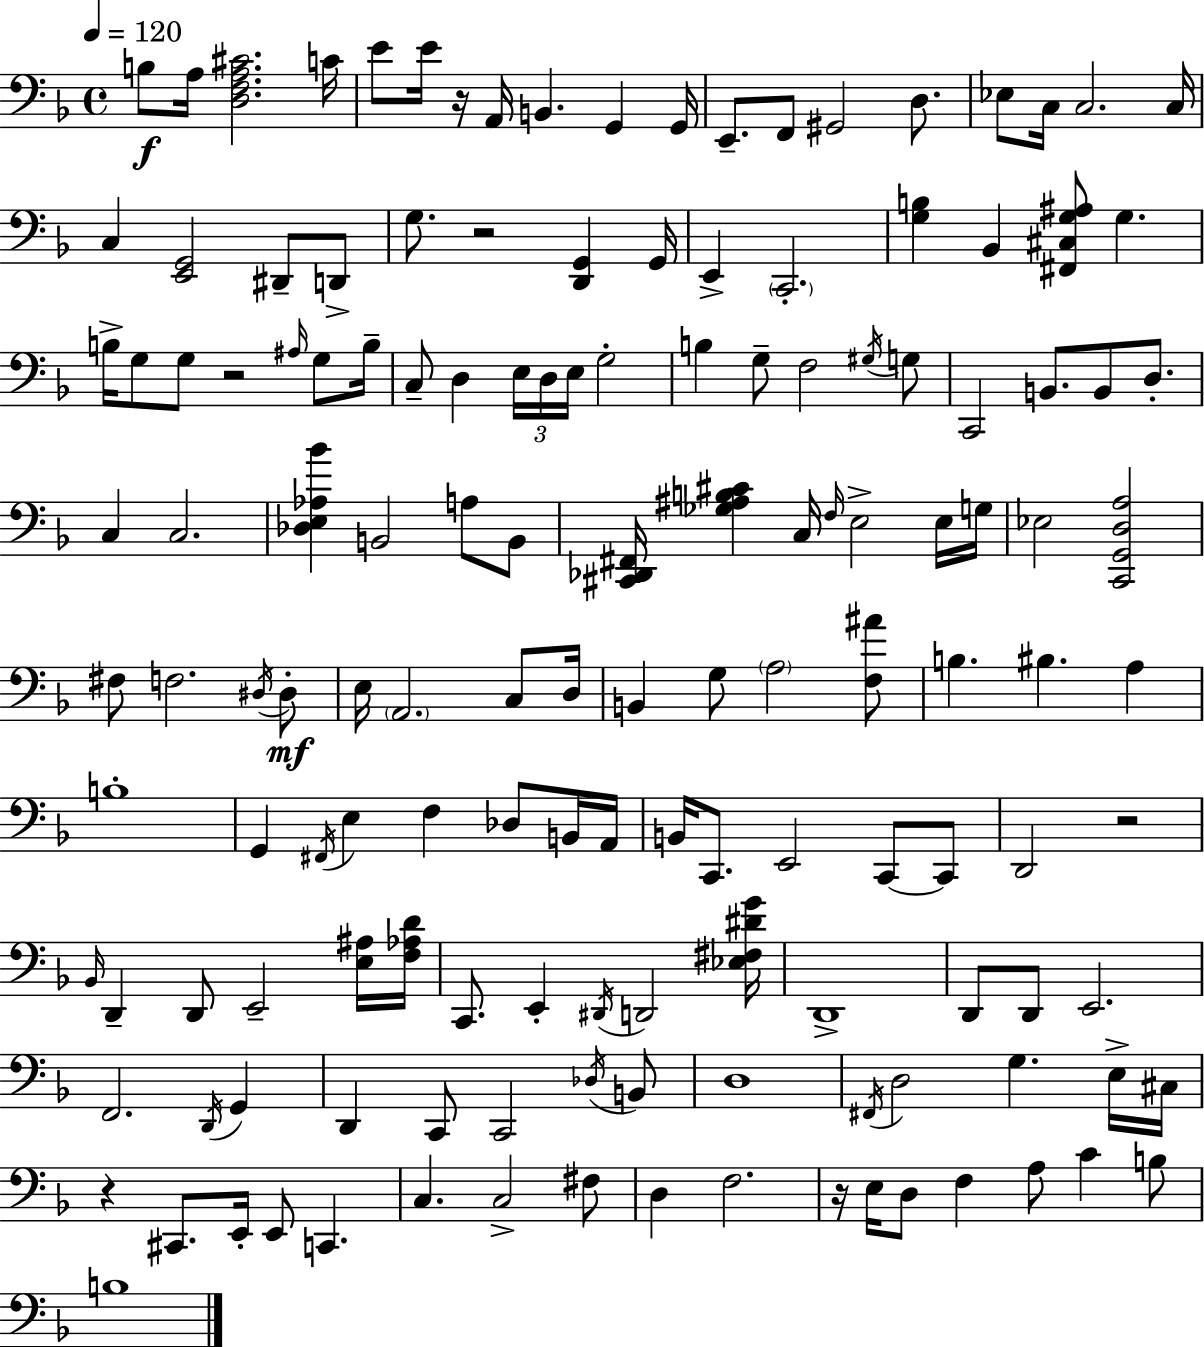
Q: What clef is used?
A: bass